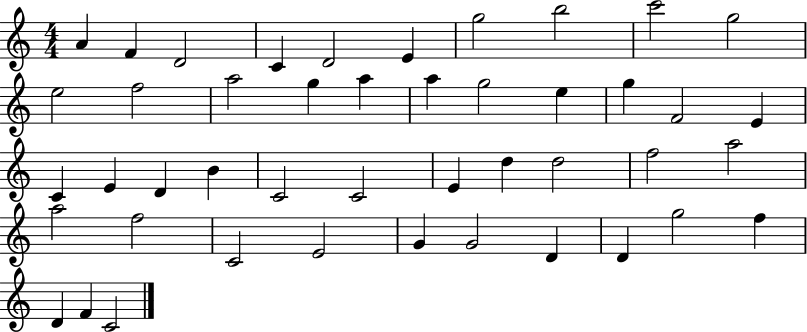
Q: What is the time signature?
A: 4/4